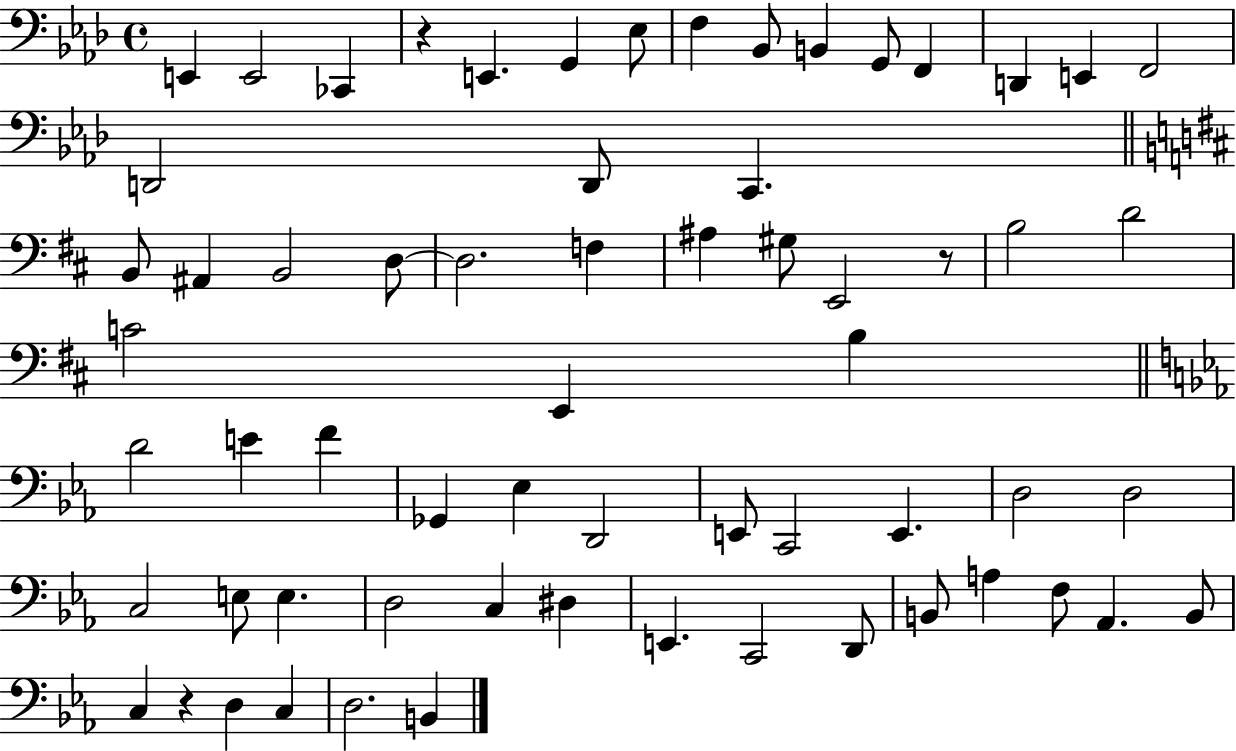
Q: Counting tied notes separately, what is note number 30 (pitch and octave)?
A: E2